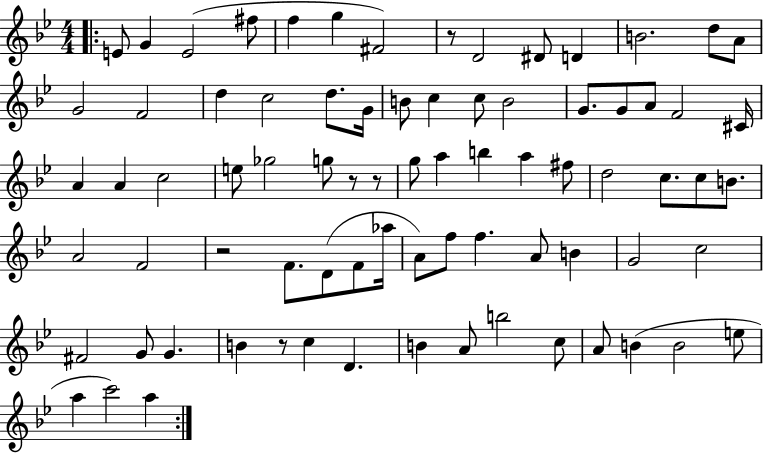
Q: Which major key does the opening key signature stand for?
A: Bb major